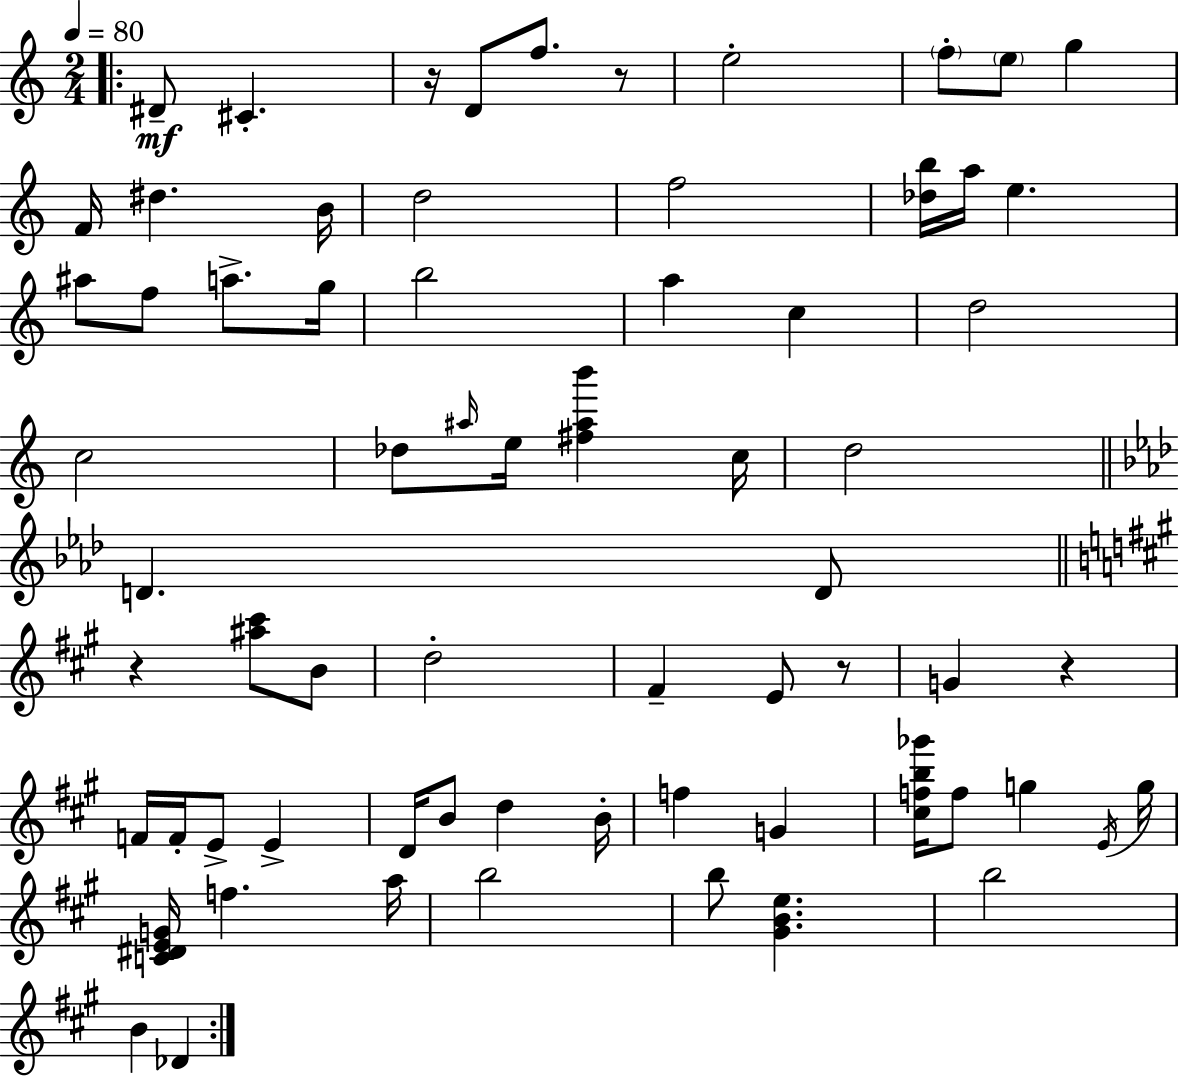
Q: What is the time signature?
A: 2/4